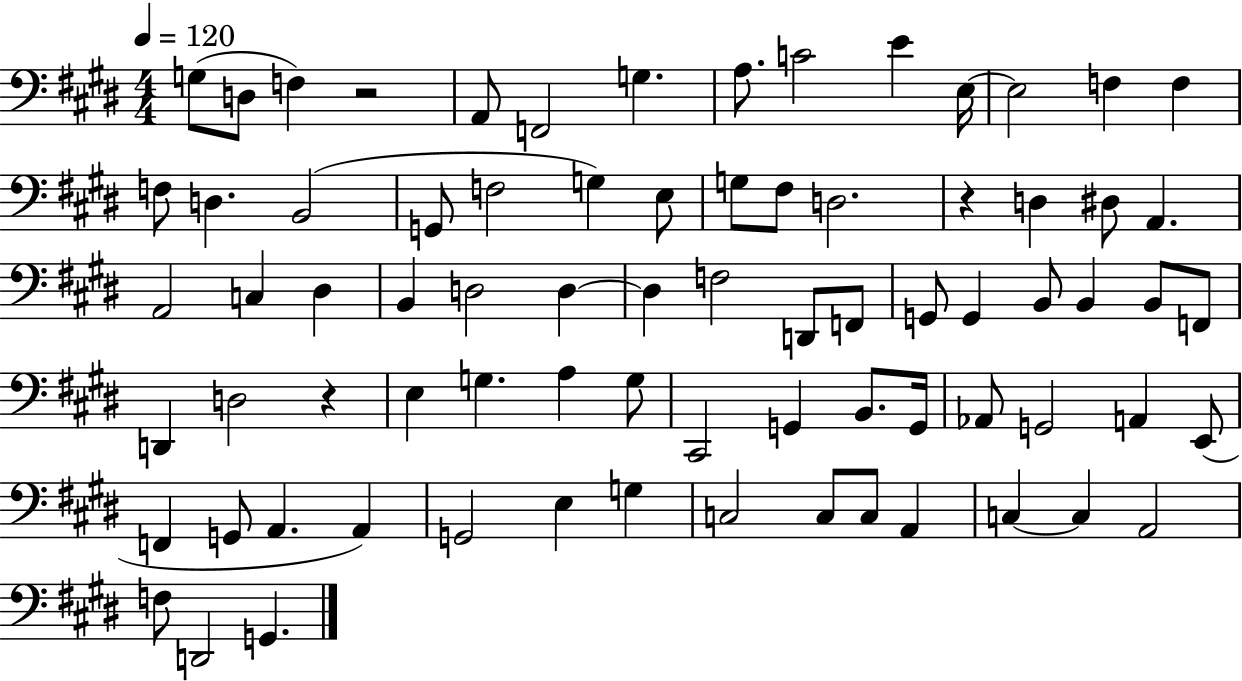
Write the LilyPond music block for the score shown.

{
  \clef bass
  \numericTimeSignature
  \time 4/4
  \key e \major
  \tempo 4 = 120
  g8( d8 f4) r2 | a,8 f,2 g4. | a8. c'2 e'4 e16~ | e2 f4 f4 | \break f8 d4. b,2( | g,8 f2 g4) e8 | g8 fis8 d2. | r4 d4 dis8 a,4. | \break a,2 c4 dis4 | b,4 d2 d4~ | d4 f2 d,8 f,8 | g,8 g,4 b,8 b,4 b,8 f,8 | \break d,4 d2 r4 | e4 g4. a4 g8 | cis,2 g,4 b,8. g,16 | aes,8 g,2 a,4 e,8( | \break f,4 g,8 a,4. a,4) | g,2 e4 g4 | c2 c8 c8 a,4 | c4~ c4 a,2 | \break f8 d,2 g,4. | \bar "|."
}